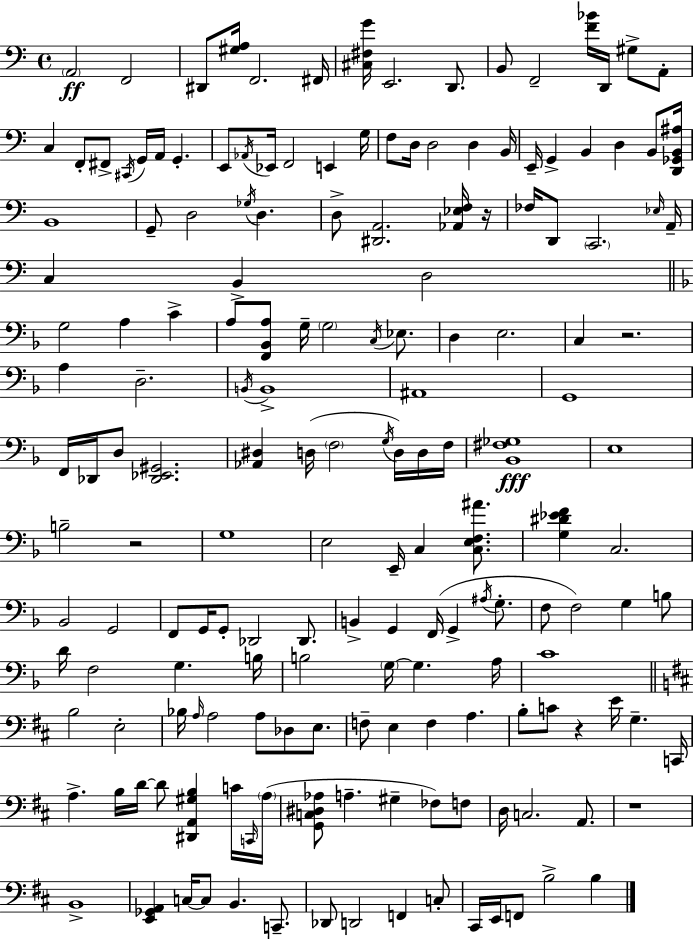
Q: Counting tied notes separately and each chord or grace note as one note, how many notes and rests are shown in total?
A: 173